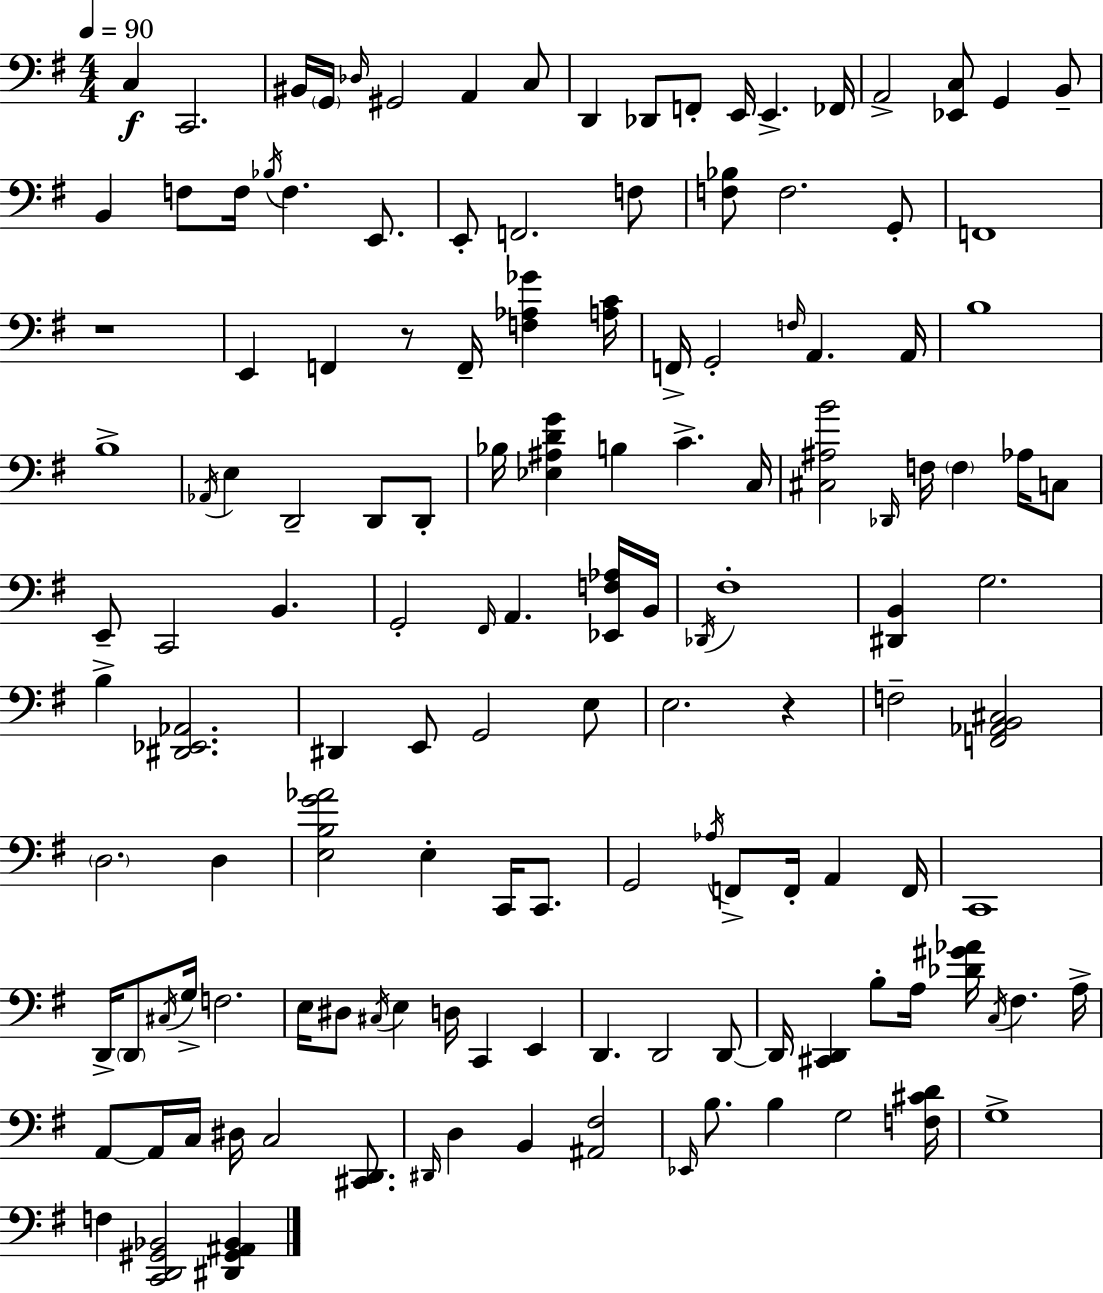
C3/q C2/h. B#2/s G2/s {Db3/s} G#2/h A2/q C3/e D2/q Db2/e F2/e E2/s E2/q. Fb2/s A2/h [Eb2,C3]/e G2/q B2/e B2/q F3/e F3/s {Bb3/s} F3/q. E2/e. E2/e F2/h. F3/e [F3,Bb3]/e F3/h. G2/e F2/w R/w E2/q F2/q R/e F2/s [F3,Ab3,Gb4]/q [A3,C4]/s F2/s G2/h {F3/s} A2/q. A2/s B3/w B3/w {Ab2/s} E3/q D2/h D2/e D2/e Bb3/s [Eb3,A#3,D4,G4]/q B3/q C4/q. C3/s [C#3,A#3,B4]/h {Db2/s} F3/s F3/q Ab3/s C3/e E2/e C2/h B2/q. G2/h {F#2/s} A2/q. [Eb2,F3,Ab3]/s B2/s {Db2/s} F#3/w [D#2,B2]/q G3/h. B3/q [D#2,Eb2,Ab2]/h. D#2/q E2/e G2/h E3/e E3/h. R/q F3/h [F2,Ab2,B2,C#3]/h D3/h. D3/q [E3,B3,G4,Ab4]/h E3/q C2/s C2/e. G2/h {Ab3/s} F2/e F2/s A2/q F2/s C2/w D2/s D2/e {C#3/s} G3/s F3/h. E3/s D#3/e {C#3/s} E3/q D3/s C2/q E2/q D2/q. D2/h D2/e D2/s [C#2,D2]/q B3/e A3/s [Db4,G#4,Ab4]/s {C3/s} F#3/q. A3/s A2/e A2/s C3/s D#3/s C3/h [C#2,D2]/e. {D#2/s} D3/q B2/q [A#2,F#3]/h {Eb2/s} B3/e. B3/q G3/h [F3,C#4,D4]/s G3/w F3/q [C2,D2,G#2,Bb2]/h [D#2,G#2,A#2,Bb2]/q